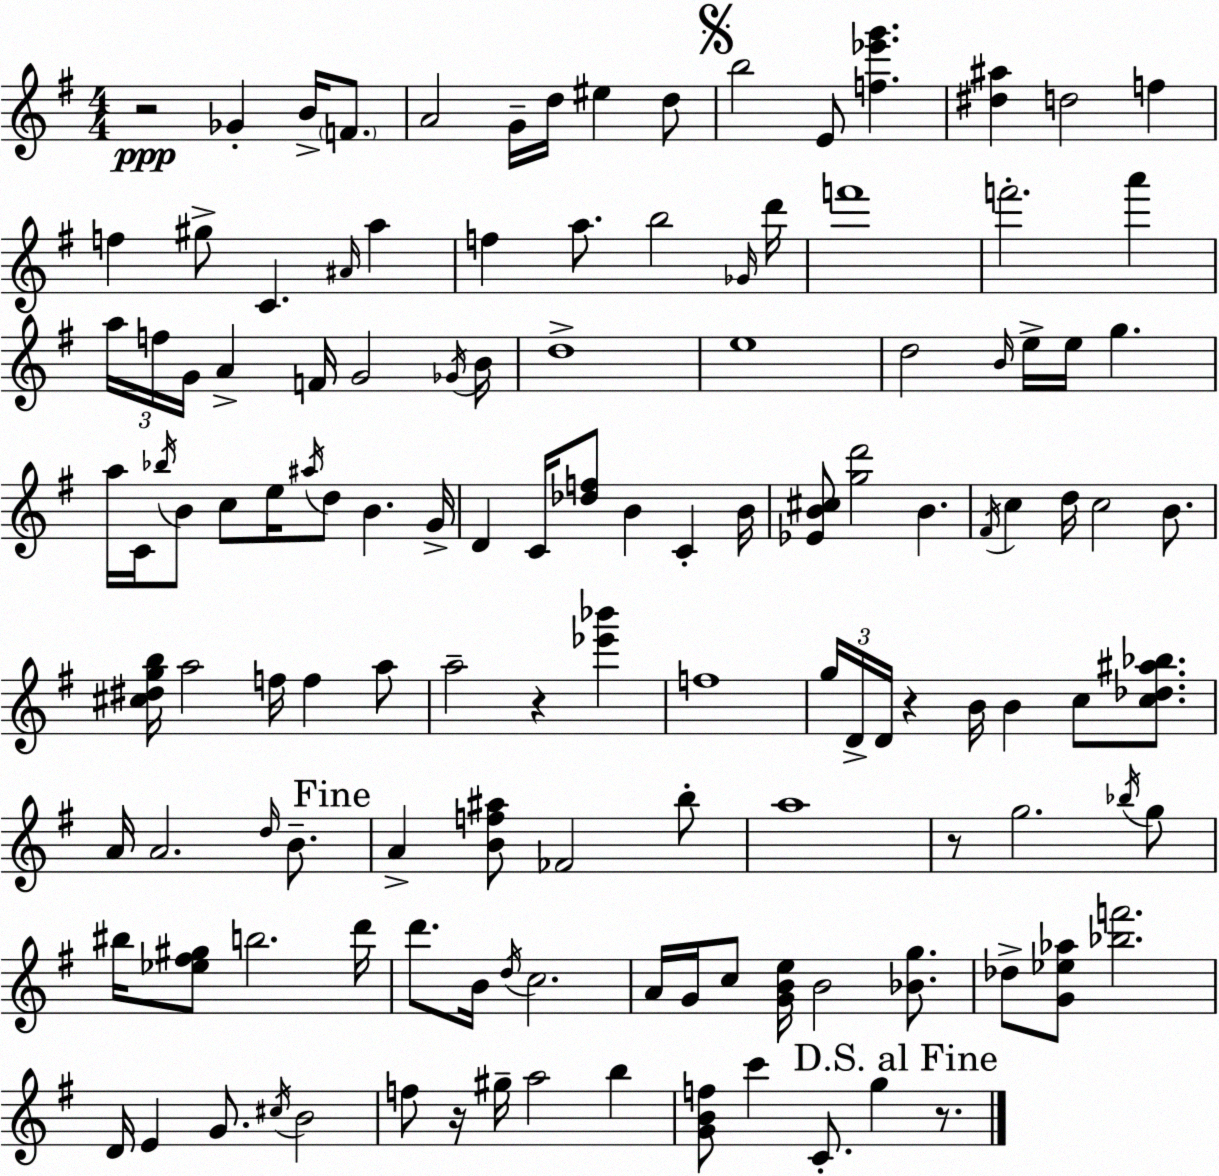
X:1
T:
M:4/4
L:1/8
K:G
!ppp!z4 ._G2 !accent!B/2 =F3/2 | A4 !tenuto!G/2 d/2 ^e2 d !segno!| b4 E [=f_e'g']3 | [^d^a]2 =d4 =f2 |
=f2 !accent!^g C3 {^A/2} =a2 | =f2 a3/2 b4 {_G/2} d'/2 | =f'8 | .=f'6 a'2 |
(3a/2 =f/2 G/2 !accent!A2 =F/2 G4 {/_G/2} B/2 | !accent!d8 | e8 | d4 {B/2} !accent!e/2 e/2 g3 |
a/2 C/2 {/_b/2} =B c e/2 {/^a/2} d =B3 !accent!G/2 | D2 C/2 [_d=f] B2 .C2 B/2 | [_EB^c] [gd']4 B3 | {/F/2} c2 d/2 c4 B3/2 |
[^c^dgb]/2 a4 =f/2 =f2 a | !tenuto!a4 z2 [_e'_b']2 | =f8 | (3g/2 !accent!D/2 D/2 z2 B/2 B2 c [c_d^a_b]3/2 |
A/2 A6 {d/2} !tenuto!B3/2 "^Fine"| !accent!A2 [B=f^a] _F4 .b | a8 | z g6 {/_b/2} g |
^b/2 [_ef^g] =b6 d'/2 | d'3/2 B/2 {/d/2} c6 | A/2 G/2 c [GBe]/2 B4 [_Bg]3/2 | !accent!_d [G_e_a] [_b=f']6 |
D/2 E2 G3/2 {/^c/2} B4 | =f z/2 !tenuto!^g/2 a4 b2 | [GB=f] c'2 .C3/2 g2 z3/2 "^D.S. al Fine"|]